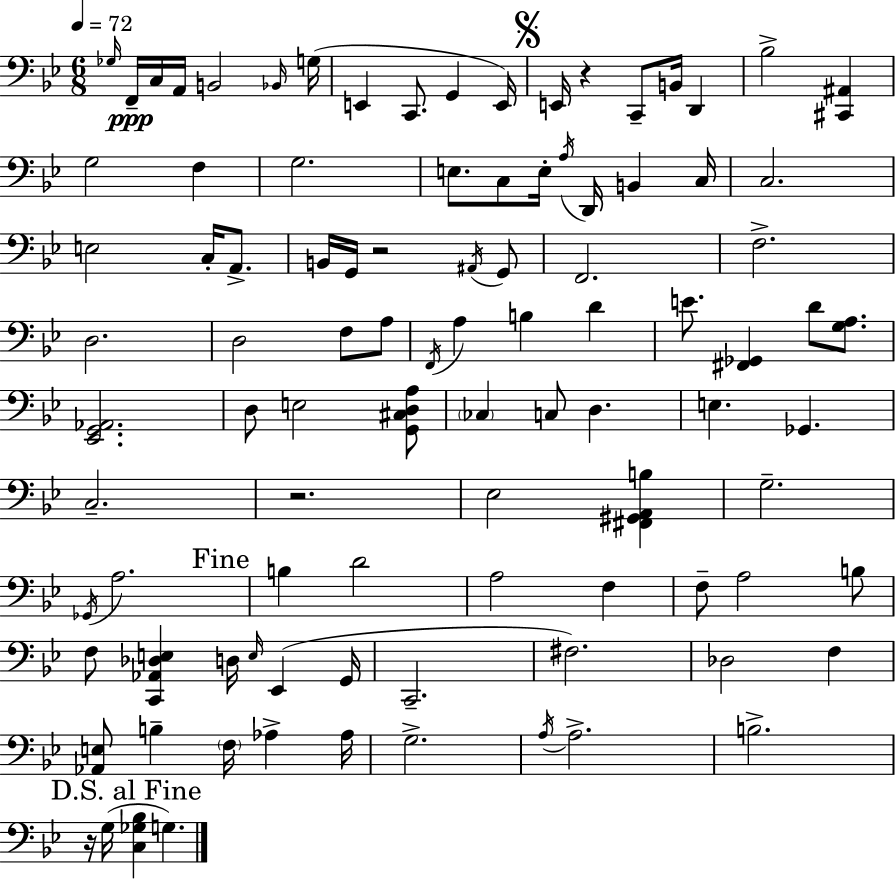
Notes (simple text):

{Gb3/s} F2/s C3/s A2/s B2/h {Bb2/s} G3/s E2/q C2/e. G2/q E2/s E2/s R/q C2/e B2/s D2/q Bb3/h [C#2,A#2]/q G3/h F3/q G3/h. E3/e. C3/e E3/s {A3/s} D2/s B2/q C3/s C3/h. E3/h C3/s A2/e. B2/s G2/s R/h {A#2/s} G2/e F2/h. F3/h. D3/h. D3/h F3/e A3/e {F2/s} A3/q B3/q D4/q E4/e. [F#2,Gb2]/q D4/e [G3,A3]/e. [Eb2,G2,Ab2]/h. D3/e E3/h [G2,C#3,D3,A3]/e Cb3/q C3/e D3/q. E3/q. Gb2/q. C3/h. R/h. Eb3/h [F#2,G#2,A2,B3]/q G3/h. {Gb2/s} A3/h. B3/q D4/h A3/h F3/q F3/e A3/h B3/e F3/e [C2,Ab2,Db3,E3]/q D3/s {E3/s} Eb2/q G2/s C2/h. F#3/h. Db3/h F3/q [Ab2,E3]/e B3/q F3/s Ab3/q Ab3/s G3/h. {A3/s} A3/h. B3/h. R/s G3/s [C3,Gb3,Bb3]/q G3/q.